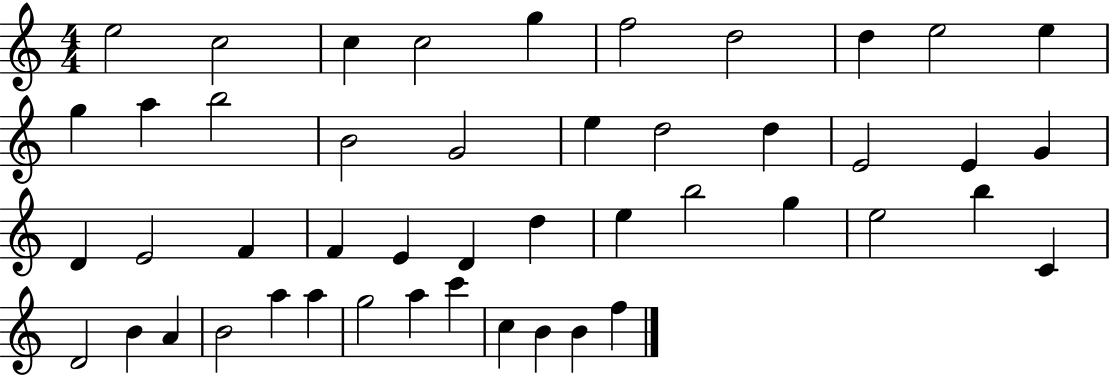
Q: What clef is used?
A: treble